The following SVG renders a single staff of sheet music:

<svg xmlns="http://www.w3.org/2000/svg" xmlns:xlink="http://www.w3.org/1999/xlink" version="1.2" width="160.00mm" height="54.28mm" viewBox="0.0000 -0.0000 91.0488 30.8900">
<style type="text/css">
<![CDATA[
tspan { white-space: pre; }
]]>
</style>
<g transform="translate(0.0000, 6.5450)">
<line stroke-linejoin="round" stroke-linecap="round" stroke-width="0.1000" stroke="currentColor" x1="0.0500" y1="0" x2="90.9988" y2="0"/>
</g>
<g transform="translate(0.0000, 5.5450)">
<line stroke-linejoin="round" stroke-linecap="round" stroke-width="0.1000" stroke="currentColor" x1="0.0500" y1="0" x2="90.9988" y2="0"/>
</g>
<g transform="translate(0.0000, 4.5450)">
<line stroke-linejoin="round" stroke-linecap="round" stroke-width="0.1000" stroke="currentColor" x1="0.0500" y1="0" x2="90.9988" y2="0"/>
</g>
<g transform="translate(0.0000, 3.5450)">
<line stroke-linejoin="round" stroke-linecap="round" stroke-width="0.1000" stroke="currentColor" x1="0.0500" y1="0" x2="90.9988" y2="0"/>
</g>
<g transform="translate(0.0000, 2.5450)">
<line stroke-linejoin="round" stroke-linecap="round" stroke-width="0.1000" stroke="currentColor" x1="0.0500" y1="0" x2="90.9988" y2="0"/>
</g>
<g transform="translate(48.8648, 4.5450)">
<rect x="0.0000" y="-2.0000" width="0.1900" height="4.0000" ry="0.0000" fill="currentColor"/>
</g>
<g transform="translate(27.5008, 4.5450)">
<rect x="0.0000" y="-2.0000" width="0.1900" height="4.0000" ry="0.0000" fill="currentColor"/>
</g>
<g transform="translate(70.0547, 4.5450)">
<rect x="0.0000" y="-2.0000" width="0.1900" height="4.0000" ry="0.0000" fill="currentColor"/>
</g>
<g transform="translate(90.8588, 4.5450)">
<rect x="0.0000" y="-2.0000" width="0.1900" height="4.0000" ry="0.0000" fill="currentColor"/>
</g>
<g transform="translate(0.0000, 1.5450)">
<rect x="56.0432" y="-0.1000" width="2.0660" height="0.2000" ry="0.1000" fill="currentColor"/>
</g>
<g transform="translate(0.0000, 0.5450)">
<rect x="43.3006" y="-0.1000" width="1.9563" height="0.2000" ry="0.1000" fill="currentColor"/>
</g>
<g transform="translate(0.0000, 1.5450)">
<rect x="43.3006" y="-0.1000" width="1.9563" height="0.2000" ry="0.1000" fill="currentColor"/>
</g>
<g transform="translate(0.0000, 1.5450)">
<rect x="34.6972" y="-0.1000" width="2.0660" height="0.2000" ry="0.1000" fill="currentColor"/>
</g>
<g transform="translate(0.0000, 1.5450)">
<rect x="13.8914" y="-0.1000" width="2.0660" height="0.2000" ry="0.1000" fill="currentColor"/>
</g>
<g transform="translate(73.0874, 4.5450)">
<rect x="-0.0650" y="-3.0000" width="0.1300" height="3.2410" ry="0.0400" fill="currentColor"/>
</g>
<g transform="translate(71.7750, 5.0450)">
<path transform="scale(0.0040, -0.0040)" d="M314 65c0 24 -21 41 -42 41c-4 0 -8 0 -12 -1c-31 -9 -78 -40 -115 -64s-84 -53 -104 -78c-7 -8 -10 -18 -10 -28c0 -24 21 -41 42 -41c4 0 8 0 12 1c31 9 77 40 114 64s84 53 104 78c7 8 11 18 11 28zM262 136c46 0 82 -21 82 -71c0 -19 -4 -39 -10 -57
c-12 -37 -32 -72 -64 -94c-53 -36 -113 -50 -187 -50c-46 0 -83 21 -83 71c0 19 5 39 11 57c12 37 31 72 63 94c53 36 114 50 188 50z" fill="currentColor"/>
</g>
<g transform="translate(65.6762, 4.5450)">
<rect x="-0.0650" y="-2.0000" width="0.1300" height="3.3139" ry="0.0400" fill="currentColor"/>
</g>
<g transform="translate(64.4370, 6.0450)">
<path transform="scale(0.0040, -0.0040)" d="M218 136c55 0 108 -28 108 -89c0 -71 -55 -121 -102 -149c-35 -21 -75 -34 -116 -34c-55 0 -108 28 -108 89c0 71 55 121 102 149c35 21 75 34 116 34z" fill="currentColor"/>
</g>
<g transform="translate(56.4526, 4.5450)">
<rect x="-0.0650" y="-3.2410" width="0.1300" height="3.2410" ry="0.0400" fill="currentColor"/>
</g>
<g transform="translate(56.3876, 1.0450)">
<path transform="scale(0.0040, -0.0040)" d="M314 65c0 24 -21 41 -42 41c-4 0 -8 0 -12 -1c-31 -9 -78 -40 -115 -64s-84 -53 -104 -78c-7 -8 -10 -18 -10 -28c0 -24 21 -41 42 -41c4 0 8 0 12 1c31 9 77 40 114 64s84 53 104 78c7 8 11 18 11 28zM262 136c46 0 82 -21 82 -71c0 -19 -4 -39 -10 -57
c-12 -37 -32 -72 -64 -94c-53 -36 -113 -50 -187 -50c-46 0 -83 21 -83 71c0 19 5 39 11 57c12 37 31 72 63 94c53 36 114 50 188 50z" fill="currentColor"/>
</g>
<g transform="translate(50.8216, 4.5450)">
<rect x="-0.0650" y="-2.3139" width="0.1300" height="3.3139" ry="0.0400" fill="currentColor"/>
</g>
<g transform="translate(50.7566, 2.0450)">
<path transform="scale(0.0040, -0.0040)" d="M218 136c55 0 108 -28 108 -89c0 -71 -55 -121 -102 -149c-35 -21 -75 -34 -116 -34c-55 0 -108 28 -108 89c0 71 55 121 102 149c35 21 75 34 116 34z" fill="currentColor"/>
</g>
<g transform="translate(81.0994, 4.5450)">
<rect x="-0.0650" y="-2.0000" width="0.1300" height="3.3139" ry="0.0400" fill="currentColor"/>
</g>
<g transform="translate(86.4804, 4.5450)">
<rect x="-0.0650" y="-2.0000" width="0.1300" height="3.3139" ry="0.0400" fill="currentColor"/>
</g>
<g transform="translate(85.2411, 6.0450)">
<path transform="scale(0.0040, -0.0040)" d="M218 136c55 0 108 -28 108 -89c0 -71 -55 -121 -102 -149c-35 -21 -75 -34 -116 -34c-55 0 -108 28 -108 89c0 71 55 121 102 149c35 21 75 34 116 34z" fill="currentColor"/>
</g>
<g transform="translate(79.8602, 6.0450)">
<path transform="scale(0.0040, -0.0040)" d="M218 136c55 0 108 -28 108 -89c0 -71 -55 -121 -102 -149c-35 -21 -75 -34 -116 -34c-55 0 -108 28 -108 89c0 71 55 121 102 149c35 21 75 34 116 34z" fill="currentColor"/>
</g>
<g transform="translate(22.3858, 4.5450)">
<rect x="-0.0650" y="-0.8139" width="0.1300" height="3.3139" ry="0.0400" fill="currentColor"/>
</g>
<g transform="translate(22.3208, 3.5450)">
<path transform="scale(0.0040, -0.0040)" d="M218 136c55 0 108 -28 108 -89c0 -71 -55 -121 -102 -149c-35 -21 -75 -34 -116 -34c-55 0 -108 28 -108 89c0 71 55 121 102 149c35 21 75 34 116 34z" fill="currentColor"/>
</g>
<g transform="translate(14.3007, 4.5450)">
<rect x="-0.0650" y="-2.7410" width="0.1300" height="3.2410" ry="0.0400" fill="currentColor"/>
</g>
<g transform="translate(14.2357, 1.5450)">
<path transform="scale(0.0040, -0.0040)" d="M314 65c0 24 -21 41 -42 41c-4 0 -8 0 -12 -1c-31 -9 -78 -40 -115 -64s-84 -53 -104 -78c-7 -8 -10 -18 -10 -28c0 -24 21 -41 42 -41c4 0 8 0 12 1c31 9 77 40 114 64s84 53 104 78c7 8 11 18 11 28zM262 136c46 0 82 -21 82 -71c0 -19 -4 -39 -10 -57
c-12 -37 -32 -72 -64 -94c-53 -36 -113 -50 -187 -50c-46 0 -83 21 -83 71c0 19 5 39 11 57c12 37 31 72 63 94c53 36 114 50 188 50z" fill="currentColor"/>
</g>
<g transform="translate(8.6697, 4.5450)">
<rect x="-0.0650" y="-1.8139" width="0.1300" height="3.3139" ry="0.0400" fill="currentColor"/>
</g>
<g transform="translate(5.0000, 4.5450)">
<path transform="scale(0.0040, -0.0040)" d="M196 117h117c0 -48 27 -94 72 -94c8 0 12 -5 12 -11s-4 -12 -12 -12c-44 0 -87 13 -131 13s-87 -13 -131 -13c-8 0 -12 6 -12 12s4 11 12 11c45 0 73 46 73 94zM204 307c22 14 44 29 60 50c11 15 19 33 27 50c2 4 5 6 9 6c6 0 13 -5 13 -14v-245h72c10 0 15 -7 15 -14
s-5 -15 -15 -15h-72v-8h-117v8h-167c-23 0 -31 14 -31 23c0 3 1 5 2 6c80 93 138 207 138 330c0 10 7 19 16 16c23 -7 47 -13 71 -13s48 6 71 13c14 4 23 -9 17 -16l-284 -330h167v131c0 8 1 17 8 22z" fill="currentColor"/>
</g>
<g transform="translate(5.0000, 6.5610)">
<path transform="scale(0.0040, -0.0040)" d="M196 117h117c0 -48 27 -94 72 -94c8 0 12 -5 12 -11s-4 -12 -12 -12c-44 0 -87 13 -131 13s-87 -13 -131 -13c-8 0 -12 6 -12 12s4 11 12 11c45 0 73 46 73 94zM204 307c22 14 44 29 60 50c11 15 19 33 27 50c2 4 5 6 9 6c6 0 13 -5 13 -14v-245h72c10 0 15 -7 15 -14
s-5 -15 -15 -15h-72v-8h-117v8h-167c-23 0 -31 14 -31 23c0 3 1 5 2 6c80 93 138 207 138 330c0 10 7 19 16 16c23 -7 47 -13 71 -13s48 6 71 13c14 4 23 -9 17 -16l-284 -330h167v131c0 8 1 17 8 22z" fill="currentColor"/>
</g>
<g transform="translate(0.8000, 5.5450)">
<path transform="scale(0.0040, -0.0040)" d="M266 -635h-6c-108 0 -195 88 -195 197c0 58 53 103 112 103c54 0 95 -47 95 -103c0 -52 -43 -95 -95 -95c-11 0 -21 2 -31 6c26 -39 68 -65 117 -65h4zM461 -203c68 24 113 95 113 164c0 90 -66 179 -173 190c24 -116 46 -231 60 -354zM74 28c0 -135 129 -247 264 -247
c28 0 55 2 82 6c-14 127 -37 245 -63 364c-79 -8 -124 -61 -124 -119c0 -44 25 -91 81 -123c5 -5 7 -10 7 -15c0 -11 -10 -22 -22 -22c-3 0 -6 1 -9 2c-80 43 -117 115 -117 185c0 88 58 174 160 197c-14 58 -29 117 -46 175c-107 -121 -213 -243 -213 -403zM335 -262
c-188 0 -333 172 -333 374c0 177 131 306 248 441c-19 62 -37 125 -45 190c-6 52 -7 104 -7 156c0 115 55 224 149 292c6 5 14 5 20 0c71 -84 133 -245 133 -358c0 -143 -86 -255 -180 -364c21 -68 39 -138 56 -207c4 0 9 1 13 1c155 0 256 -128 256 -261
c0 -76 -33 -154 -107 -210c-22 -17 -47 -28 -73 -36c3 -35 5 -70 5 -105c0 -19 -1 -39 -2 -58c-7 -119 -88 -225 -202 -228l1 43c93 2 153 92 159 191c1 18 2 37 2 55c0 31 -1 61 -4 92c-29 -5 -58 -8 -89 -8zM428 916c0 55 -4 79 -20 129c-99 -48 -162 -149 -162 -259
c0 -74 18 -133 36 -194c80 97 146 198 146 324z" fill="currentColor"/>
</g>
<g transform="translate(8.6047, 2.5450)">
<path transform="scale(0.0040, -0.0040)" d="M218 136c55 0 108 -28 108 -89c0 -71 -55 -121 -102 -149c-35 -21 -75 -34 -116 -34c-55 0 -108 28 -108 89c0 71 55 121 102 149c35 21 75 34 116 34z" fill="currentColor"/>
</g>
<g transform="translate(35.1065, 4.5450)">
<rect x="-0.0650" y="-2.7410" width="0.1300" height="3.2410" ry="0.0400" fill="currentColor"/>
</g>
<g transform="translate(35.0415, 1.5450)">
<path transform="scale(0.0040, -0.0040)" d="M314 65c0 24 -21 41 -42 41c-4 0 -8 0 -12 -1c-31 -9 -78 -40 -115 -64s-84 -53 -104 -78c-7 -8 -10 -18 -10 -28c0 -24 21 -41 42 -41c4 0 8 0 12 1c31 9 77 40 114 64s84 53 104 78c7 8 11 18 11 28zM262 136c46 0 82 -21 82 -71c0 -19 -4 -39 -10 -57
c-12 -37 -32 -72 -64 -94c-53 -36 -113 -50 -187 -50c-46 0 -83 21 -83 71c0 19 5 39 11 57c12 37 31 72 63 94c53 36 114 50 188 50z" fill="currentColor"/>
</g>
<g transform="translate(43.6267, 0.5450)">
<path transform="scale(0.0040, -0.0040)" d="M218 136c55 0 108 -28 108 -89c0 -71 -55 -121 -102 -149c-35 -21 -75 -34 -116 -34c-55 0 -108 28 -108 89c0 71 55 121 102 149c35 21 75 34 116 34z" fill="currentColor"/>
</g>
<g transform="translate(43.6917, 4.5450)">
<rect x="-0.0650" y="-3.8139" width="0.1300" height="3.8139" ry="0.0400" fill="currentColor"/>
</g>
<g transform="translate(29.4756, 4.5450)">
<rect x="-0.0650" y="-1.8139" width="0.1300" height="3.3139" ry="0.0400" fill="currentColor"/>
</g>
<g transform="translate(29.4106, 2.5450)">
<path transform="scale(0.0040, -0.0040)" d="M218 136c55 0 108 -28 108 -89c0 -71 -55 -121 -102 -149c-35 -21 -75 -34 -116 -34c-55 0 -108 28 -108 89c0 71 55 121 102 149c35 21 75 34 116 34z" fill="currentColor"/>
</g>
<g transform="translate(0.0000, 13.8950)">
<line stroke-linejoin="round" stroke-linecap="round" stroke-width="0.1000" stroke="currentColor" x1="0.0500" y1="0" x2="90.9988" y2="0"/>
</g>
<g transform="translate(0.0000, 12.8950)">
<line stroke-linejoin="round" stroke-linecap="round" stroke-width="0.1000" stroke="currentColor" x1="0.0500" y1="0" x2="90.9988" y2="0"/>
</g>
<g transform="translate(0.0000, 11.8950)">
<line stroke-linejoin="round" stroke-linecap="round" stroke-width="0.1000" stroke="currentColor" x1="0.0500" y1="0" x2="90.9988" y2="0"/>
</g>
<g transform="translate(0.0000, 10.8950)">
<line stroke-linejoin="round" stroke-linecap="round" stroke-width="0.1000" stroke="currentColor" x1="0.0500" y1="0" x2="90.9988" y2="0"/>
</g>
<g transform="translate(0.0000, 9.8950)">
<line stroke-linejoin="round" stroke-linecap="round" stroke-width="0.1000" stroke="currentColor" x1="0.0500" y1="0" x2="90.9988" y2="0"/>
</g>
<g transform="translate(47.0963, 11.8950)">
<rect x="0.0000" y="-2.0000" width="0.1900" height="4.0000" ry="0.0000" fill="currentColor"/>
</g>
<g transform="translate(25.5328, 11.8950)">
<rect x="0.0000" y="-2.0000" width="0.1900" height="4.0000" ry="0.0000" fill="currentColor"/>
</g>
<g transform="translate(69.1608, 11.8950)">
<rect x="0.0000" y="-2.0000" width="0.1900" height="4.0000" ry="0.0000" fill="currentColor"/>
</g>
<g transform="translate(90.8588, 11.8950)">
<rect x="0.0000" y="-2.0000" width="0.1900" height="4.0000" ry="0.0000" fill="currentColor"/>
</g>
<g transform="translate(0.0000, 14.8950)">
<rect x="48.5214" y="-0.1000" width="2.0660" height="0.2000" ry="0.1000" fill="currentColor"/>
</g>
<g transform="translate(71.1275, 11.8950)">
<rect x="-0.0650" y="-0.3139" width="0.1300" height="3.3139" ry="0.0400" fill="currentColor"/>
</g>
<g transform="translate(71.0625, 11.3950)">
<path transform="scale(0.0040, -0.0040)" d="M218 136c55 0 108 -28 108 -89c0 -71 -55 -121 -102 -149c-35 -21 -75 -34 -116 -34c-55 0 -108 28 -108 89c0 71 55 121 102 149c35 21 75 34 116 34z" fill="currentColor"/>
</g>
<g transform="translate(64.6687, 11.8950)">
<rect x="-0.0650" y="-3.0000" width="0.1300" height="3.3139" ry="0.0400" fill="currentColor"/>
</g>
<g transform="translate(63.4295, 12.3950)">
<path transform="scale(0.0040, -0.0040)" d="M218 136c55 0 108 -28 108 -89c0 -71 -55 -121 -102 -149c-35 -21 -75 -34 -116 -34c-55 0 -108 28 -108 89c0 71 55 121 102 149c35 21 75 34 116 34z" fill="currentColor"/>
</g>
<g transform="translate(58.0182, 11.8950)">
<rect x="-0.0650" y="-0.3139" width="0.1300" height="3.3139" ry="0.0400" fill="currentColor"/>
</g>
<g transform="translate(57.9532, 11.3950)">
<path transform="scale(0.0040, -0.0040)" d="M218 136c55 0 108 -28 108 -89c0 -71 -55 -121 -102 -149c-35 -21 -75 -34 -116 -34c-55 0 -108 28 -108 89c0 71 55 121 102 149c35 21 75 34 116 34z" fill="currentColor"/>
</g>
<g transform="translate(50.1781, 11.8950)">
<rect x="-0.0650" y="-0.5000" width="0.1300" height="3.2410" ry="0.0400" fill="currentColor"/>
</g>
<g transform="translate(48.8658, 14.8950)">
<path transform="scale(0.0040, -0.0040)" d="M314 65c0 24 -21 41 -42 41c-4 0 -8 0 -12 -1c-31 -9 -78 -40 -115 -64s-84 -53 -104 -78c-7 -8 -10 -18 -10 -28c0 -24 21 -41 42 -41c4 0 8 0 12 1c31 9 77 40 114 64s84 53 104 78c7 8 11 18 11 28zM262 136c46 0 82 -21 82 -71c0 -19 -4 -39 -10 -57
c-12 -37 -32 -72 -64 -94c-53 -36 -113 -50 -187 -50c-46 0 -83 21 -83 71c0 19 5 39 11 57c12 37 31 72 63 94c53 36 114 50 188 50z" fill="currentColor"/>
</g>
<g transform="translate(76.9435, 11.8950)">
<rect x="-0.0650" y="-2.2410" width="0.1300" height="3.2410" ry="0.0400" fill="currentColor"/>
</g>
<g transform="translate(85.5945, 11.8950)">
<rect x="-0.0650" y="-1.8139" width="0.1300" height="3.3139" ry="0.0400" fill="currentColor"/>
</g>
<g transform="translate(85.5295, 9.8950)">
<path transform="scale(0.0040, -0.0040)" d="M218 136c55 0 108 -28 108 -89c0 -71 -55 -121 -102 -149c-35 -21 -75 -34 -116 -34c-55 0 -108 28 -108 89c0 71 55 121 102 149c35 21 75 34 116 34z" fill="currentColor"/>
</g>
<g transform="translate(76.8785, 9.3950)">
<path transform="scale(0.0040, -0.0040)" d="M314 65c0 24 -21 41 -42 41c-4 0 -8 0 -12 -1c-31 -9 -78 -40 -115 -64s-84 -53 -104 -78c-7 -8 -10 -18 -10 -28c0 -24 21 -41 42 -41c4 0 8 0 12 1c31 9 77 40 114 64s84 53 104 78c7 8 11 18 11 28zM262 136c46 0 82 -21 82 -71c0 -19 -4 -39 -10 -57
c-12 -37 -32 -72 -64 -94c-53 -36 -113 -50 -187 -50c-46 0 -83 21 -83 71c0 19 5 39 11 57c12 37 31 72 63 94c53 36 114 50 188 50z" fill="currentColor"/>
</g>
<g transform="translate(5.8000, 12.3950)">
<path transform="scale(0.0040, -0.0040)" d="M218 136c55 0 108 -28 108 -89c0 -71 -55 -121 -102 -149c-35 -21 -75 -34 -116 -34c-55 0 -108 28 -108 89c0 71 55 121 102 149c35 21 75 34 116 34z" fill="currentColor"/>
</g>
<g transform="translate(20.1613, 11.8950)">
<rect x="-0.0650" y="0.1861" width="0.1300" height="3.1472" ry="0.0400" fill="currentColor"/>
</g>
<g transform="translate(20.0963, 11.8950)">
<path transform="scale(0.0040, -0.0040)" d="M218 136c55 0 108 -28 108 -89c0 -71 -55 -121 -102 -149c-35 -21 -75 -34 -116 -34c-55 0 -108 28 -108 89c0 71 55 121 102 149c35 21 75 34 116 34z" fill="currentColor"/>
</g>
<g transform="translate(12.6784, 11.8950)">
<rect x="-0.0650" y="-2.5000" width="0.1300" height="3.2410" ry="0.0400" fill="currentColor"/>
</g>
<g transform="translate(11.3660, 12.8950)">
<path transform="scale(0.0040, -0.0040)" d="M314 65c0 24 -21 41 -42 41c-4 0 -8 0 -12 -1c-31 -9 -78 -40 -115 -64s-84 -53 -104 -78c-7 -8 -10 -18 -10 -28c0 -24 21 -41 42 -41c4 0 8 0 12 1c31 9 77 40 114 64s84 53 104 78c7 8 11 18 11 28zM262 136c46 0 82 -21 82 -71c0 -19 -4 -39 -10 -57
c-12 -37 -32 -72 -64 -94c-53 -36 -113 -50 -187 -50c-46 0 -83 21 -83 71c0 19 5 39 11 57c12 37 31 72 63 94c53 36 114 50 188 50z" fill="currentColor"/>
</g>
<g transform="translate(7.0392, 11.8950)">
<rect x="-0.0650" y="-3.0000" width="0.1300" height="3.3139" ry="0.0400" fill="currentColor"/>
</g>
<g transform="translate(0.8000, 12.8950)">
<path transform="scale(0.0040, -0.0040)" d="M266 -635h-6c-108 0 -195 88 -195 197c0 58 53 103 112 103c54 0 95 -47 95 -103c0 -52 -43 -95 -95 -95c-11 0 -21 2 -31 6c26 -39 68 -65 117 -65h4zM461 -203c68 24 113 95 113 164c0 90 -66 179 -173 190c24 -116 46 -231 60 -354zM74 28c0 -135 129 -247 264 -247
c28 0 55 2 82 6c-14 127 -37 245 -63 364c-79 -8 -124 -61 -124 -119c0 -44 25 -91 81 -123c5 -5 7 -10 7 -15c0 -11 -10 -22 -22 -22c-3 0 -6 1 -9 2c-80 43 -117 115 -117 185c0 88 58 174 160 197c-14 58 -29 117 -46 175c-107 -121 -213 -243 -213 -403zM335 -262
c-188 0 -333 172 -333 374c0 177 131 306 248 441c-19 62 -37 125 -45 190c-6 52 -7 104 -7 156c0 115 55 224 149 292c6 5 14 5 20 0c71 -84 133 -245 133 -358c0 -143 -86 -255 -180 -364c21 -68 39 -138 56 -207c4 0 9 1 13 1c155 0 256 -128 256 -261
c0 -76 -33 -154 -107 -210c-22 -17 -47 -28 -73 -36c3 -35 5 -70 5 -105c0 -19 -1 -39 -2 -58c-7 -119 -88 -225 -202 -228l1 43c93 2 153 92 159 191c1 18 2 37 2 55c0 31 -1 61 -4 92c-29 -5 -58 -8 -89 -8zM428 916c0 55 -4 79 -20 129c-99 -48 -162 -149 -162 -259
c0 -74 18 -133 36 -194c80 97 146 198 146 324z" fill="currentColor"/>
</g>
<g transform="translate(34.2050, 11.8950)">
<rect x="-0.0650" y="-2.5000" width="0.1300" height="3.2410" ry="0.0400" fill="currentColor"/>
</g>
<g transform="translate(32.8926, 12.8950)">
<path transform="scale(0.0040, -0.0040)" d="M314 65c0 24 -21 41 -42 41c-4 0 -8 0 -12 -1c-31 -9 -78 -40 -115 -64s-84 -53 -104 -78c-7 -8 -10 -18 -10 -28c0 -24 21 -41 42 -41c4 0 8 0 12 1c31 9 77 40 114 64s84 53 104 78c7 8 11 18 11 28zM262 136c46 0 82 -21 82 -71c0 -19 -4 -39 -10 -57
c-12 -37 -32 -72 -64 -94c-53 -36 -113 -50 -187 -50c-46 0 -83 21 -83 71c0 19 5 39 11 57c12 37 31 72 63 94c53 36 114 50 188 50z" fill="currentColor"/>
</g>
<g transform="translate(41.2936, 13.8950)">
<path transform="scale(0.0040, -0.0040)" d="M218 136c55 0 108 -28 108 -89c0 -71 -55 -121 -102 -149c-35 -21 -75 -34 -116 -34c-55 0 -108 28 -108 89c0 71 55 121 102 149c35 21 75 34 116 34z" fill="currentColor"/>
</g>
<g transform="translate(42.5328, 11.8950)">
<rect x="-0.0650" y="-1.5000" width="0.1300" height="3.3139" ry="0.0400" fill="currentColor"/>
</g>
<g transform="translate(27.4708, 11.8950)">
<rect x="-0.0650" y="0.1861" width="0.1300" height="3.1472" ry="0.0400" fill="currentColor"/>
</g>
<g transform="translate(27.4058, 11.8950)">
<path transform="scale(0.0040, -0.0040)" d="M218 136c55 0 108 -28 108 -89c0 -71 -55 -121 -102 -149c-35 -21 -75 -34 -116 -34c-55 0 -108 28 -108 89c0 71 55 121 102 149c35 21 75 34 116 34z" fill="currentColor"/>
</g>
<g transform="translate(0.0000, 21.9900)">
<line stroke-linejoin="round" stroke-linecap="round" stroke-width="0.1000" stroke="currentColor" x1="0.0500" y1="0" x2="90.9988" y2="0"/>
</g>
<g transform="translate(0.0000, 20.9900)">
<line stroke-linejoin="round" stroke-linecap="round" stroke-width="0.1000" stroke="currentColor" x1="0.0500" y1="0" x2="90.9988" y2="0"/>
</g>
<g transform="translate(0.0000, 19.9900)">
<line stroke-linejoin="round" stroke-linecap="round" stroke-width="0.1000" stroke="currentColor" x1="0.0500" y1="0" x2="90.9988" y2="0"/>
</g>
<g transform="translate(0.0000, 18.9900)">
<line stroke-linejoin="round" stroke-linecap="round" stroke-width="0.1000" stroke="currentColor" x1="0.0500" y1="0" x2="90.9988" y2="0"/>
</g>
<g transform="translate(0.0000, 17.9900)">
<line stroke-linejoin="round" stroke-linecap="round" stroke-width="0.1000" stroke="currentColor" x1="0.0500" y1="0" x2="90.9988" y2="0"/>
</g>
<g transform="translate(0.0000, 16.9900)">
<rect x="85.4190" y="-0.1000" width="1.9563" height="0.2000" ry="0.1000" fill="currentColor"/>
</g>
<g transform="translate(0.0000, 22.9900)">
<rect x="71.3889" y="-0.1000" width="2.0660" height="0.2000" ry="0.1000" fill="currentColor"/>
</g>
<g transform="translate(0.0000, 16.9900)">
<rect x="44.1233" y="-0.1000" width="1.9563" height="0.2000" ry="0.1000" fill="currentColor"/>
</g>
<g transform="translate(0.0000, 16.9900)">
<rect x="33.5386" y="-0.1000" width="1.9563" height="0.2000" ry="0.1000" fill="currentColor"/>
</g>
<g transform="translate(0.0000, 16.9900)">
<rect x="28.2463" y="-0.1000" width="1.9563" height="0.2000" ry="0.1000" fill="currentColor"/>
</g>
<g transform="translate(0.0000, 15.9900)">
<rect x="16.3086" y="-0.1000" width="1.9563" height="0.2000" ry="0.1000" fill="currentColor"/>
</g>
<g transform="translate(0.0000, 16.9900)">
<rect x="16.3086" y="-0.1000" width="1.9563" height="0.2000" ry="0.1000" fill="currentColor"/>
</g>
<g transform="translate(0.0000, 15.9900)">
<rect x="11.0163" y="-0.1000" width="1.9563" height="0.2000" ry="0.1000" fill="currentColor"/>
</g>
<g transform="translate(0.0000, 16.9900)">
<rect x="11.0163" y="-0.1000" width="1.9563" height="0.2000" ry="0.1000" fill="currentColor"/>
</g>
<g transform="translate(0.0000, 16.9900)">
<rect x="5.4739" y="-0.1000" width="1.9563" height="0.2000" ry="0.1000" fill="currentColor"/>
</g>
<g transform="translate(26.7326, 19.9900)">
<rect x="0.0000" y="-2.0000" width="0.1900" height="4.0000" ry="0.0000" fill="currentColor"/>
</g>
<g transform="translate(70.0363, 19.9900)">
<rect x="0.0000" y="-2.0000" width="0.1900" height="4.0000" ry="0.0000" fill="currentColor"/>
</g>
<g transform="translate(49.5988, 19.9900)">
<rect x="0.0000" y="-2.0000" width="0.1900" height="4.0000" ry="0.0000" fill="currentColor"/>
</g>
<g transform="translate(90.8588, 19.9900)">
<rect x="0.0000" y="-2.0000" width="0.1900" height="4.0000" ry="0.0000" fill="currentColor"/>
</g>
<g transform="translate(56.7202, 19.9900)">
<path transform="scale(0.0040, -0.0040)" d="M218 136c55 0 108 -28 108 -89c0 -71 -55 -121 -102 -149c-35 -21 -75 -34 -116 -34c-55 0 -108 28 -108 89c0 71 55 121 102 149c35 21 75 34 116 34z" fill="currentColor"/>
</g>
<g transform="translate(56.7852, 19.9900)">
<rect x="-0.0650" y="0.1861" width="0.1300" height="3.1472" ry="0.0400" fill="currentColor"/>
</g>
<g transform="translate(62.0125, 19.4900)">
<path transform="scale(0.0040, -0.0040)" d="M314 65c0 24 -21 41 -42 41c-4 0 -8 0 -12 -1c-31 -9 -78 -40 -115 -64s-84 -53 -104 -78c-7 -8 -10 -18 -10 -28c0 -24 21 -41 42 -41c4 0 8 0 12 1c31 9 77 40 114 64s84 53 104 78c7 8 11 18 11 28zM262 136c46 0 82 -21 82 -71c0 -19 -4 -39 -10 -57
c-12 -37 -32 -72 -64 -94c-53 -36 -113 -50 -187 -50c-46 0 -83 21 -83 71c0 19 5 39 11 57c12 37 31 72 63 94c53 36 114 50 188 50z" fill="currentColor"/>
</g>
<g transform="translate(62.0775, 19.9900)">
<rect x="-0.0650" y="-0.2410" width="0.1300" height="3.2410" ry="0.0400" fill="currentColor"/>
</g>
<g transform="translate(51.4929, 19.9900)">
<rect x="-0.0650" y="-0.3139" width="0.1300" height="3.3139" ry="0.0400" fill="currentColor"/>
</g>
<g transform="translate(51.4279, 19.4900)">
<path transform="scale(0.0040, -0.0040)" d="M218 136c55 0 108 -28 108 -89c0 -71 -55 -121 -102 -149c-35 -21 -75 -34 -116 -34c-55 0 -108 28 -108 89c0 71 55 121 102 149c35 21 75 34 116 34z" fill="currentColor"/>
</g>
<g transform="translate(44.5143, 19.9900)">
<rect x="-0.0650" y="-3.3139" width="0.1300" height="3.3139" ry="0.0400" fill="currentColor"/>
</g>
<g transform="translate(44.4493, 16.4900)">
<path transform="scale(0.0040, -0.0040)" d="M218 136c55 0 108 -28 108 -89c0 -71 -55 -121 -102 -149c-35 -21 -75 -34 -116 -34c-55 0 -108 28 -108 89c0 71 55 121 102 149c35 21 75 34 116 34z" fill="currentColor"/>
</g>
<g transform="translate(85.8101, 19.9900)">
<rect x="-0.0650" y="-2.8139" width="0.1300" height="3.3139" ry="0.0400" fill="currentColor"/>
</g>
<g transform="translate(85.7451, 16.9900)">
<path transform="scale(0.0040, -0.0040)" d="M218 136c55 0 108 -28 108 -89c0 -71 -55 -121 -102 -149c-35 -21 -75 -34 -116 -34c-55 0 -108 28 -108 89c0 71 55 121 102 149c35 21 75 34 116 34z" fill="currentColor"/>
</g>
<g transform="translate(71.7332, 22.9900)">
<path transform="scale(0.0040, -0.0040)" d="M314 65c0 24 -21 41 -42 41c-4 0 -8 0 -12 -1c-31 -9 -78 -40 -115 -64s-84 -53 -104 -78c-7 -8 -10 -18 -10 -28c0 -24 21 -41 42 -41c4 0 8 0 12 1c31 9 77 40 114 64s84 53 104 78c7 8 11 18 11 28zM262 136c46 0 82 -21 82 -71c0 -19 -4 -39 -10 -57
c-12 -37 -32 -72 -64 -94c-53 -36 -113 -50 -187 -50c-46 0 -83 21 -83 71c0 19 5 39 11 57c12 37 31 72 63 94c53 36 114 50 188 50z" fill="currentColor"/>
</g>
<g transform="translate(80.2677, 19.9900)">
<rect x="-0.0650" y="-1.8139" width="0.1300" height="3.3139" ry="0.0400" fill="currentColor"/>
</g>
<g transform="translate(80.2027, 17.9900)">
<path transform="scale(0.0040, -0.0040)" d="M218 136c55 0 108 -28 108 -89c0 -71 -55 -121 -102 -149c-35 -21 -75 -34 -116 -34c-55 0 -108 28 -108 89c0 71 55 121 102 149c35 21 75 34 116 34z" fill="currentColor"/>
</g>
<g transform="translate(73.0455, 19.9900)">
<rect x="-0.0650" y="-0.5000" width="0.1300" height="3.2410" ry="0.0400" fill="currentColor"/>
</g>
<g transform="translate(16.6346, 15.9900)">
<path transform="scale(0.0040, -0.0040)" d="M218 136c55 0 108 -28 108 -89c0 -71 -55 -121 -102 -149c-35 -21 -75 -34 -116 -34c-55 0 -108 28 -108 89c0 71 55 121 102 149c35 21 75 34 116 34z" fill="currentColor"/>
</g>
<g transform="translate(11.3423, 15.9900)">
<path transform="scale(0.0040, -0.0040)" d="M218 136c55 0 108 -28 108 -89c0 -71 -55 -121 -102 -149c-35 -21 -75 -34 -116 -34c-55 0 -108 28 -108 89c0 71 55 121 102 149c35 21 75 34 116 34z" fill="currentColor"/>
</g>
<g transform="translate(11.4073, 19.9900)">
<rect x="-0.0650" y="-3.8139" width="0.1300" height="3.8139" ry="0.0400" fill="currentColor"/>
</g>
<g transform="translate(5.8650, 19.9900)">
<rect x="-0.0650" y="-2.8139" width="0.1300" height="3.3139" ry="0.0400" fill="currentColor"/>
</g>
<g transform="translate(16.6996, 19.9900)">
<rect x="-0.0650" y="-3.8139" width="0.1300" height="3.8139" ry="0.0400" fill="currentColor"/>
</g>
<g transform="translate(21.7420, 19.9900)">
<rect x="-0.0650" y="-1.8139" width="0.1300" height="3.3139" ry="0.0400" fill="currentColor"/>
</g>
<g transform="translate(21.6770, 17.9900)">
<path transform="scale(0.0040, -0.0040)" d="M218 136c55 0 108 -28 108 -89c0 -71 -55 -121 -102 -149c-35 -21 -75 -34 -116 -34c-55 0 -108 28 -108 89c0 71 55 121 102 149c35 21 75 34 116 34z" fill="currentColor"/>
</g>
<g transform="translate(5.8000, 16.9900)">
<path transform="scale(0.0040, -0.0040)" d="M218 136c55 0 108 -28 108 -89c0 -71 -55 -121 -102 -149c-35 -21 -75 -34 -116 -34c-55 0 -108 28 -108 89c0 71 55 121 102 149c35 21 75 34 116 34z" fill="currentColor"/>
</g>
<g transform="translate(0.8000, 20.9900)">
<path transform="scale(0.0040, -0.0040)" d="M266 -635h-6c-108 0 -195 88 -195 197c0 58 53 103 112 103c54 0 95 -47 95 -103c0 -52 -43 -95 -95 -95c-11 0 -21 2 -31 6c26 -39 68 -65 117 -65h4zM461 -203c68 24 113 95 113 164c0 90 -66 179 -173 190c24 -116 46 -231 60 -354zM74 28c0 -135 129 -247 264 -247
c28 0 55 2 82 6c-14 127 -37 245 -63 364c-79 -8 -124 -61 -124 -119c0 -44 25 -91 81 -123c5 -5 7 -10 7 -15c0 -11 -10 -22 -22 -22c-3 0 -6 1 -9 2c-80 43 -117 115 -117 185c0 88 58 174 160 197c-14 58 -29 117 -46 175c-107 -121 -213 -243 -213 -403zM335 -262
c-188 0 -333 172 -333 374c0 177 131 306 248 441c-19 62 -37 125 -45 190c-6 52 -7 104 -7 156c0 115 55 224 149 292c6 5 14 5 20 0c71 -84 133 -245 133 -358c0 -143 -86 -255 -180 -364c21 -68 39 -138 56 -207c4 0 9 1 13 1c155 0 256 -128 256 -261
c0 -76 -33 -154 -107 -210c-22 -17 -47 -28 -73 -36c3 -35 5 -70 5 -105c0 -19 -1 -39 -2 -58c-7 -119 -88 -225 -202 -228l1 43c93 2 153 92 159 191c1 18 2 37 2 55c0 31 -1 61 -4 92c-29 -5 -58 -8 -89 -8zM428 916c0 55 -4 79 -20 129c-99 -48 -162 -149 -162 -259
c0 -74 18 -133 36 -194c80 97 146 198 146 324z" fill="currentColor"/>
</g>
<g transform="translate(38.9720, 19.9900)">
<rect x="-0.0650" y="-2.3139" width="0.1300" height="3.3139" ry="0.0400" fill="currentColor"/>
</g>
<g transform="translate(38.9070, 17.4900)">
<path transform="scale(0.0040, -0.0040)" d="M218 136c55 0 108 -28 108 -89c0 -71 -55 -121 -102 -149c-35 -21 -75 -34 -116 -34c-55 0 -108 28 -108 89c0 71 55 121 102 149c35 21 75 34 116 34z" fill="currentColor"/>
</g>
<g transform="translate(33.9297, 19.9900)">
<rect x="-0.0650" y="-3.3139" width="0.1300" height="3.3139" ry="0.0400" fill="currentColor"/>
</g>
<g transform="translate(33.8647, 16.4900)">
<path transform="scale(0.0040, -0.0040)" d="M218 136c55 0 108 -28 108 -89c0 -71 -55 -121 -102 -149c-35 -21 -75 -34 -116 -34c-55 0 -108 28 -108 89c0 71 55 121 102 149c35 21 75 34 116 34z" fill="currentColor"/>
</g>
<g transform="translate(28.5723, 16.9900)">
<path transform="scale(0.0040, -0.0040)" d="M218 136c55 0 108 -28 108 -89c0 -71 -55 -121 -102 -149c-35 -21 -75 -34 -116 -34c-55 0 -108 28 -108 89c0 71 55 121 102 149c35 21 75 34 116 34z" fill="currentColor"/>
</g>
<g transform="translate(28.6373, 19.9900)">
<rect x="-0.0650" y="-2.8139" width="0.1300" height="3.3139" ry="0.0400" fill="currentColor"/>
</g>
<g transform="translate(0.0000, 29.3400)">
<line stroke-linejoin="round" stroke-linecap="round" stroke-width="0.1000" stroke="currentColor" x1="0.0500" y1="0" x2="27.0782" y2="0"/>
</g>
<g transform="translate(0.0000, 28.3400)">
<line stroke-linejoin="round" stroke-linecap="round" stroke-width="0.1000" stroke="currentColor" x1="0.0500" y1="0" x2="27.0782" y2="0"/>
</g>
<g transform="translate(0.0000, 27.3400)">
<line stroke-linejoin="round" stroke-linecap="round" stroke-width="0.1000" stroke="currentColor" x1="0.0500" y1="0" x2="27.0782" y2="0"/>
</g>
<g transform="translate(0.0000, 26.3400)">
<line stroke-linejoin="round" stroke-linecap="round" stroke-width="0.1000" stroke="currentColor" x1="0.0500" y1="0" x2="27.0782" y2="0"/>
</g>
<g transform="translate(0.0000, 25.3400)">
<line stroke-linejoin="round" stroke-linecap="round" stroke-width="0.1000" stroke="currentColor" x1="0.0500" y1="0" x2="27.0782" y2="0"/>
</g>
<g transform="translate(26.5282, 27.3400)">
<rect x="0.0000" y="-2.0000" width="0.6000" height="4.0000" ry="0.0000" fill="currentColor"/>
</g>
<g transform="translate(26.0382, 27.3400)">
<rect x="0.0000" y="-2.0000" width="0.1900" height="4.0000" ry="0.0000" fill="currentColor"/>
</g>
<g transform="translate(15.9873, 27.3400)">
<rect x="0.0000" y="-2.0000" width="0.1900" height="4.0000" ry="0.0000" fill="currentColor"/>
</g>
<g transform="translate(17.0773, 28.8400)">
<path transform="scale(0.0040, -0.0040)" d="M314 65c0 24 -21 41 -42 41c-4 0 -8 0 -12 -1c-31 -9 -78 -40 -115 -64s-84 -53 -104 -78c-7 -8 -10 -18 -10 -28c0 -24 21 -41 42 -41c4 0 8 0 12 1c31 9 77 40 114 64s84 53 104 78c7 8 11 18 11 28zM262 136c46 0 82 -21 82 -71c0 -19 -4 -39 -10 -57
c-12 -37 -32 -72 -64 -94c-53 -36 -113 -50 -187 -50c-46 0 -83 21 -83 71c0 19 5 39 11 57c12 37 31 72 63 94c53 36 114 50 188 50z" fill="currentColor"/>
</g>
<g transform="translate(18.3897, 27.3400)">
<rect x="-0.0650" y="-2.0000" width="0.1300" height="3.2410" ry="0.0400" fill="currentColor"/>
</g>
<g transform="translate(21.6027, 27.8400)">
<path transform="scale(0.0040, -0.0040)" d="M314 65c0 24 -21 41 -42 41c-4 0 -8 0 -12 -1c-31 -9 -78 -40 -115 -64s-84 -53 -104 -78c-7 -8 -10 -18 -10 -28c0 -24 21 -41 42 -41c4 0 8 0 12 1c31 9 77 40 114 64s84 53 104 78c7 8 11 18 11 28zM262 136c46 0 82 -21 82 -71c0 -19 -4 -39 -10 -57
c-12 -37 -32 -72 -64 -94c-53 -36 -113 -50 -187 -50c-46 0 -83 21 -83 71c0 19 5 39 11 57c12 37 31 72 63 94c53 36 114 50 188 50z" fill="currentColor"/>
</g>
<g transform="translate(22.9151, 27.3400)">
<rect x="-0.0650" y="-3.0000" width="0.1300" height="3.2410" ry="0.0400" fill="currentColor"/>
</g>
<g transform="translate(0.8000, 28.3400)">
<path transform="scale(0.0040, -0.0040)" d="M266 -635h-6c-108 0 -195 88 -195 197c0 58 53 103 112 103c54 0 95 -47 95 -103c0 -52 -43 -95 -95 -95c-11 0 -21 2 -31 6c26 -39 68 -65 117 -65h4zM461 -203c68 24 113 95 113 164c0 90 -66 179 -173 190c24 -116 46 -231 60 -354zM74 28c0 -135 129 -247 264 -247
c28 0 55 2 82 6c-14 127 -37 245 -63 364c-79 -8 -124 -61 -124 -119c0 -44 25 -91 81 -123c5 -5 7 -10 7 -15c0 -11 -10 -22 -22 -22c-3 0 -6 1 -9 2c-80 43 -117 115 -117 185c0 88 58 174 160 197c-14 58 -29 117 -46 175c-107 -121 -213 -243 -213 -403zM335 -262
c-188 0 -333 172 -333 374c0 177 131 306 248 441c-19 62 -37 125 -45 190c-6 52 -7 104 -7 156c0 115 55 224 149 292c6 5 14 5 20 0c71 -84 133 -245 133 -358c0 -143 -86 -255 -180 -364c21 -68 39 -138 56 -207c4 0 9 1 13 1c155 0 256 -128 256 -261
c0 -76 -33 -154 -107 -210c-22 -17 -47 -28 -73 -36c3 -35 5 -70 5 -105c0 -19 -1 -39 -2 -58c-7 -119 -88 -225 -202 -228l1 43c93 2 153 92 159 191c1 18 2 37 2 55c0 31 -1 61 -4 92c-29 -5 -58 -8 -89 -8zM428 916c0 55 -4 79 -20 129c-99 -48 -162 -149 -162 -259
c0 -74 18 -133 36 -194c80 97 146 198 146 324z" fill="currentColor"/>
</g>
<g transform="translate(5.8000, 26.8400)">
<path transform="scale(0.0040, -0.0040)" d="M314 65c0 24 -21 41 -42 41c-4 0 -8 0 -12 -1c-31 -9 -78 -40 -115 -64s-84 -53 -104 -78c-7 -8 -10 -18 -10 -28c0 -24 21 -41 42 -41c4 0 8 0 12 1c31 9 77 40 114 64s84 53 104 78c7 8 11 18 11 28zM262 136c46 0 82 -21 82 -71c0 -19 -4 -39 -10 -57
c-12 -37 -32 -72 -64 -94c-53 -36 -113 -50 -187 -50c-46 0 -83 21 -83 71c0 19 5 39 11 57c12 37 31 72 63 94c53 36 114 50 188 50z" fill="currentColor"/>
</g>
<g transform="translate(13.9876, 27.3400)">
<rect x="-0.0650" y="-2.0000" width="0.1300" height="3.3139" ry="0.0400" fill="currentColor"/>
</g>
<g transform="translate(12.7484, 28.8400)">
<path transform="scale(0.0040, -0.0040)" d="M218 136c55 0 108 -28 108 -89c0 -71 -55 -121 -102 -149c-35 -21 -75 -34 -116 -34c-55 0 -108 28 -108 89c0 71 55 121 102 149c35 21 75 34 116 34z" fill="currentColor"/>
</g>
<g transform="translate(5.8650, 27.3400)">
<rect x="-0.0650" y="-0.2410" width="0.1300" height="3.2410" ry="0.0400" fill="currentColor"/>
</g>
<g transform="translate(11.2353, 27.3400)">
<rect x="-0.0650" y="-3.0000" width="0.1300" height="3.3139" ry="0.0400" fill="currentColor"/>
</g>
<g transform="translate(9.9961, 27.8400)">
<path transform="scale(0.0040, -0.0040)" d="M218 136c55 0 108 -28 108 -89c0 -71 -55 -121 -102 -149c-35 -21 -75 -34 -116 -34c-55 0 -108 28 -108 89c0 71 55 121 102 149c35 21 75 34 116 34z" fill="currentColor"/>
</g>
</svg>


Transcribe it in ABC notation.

X:1
T:
M:4/4
L:1/8
K:C
f2 a4 d2 | f2 a4 c'2 | g2 b4 F2 | A4 F2 F2 |
A2 G4 B2 | B2 G4 E2 | C4 c2 A2 | c2 g4 f2 |
a2 c'2 c'2 f2 | a2 b2 g2 b2 | c2 B2 c4 | C4 f2 a2 |
c4 A2 F2 | F4 A4 |]